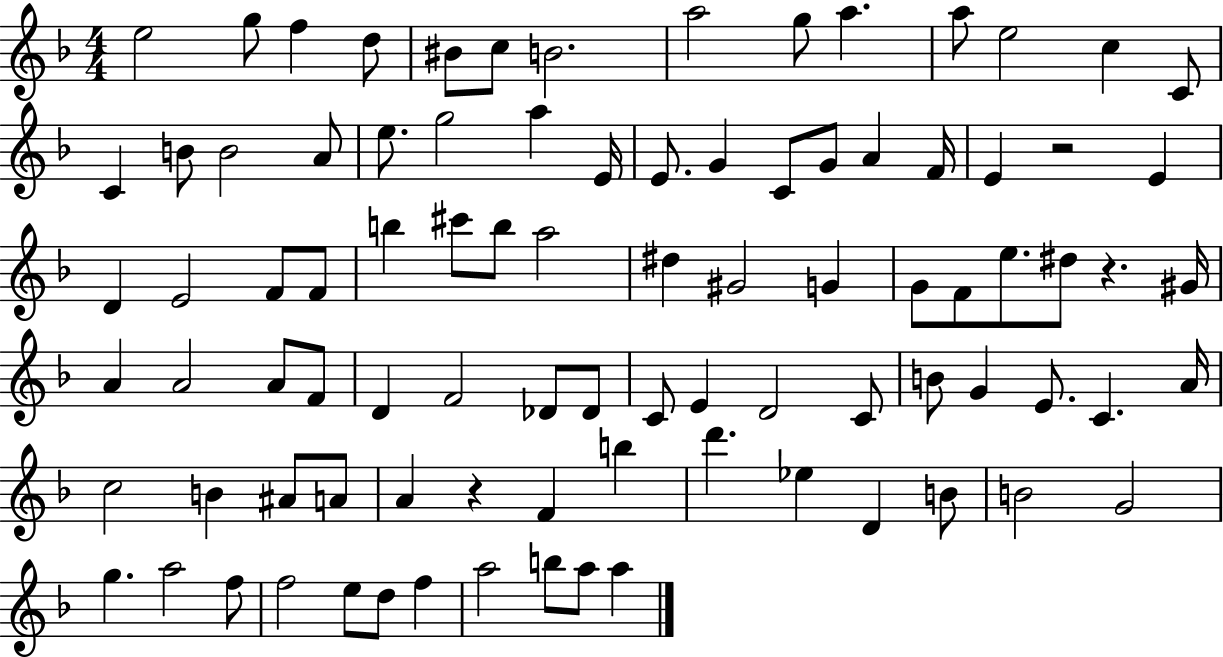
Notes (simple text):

E5/h G5/e F5/q D5/e B#4/e C5/e B4/h. A5/h G5/e A5/q. A5/e E5/h C5/q C4/e C4/q B4/e B4/h A4/e E5/e. G5/h A5/q E4/s E4/e. G4/q C4/e G4/e A4/q F4/s E4/q R/h E4/q D4/q E4/h F4/e F4/e B5/q C#6/e B5/e A5/h D#5/q G#4/h G4/q G4/e F4/e E5/e. D#5/e R/q. G#4/s A4/q A4/h A4/e F4/e D4/q F4/h Db4/e Db4/e C4/e E4/q D4/h C4/e B4/e G4/q E4/e. C4/q. A4/s C5/h B4/q A#4/e A4/e A4/q R/q F4/q B5/q D6/q. Eb5/q D4/q B4/e B4/h G4/h G5/q. A5/h F5/e F5/h E5/e D5/e F5/q A5/h B5/e A5/e A5/q